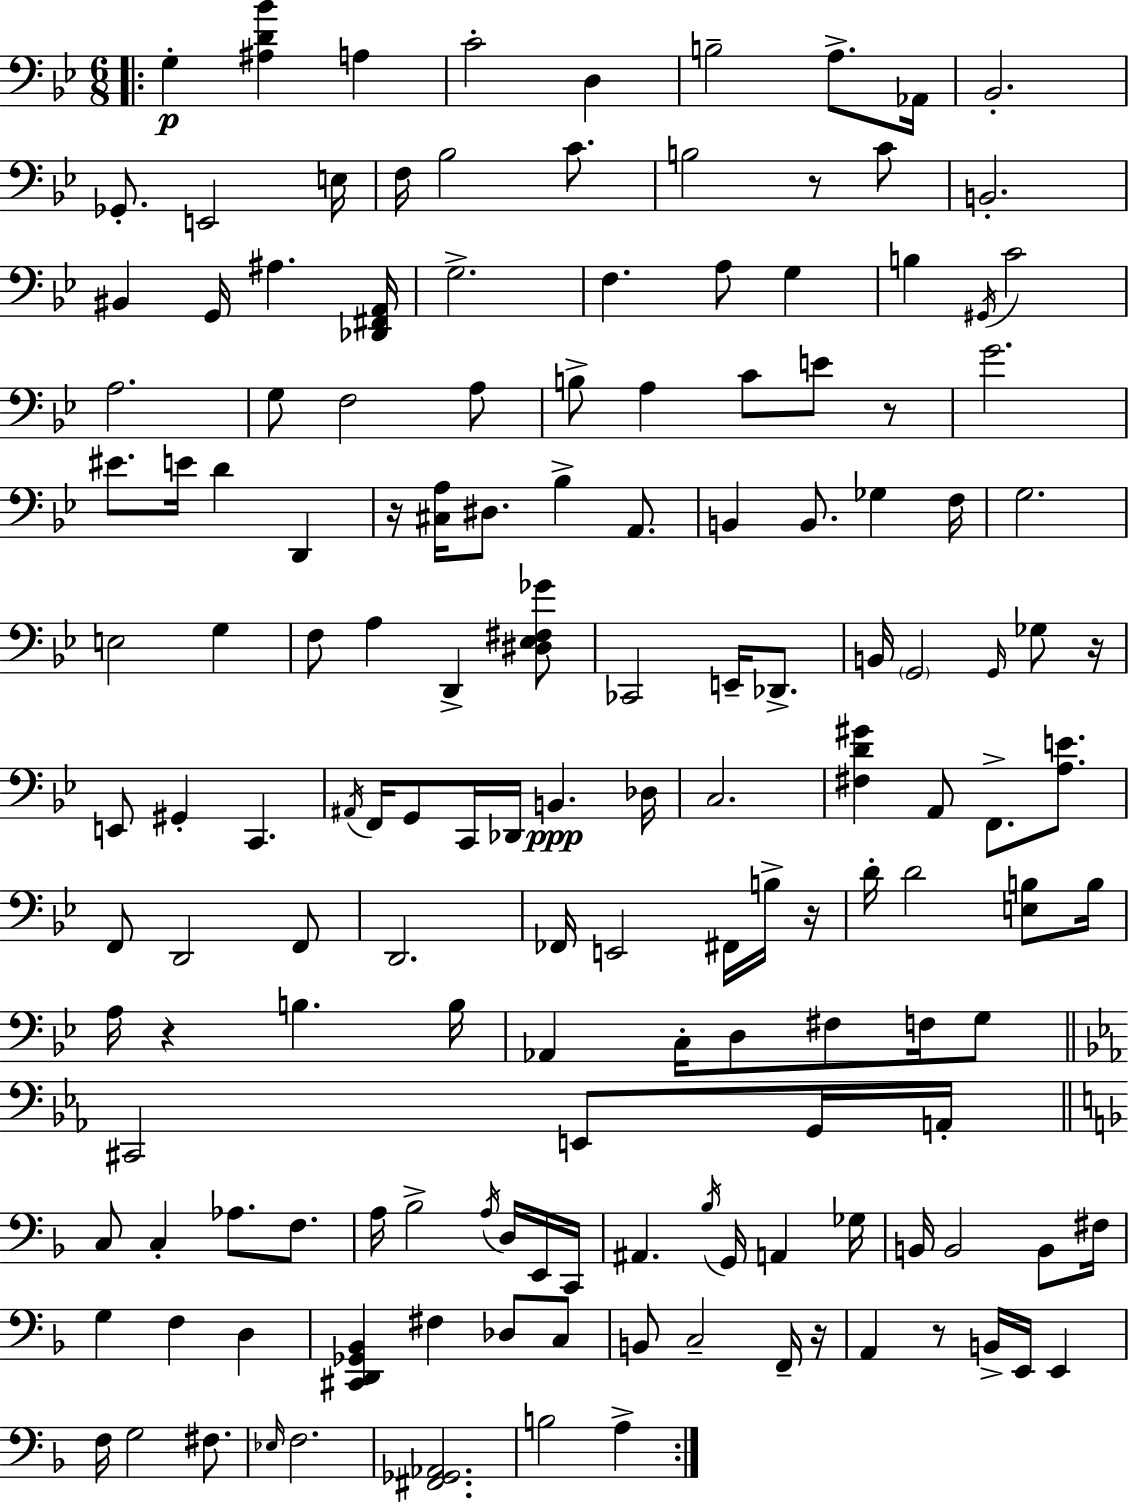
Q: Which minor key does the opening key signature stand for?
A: G minor